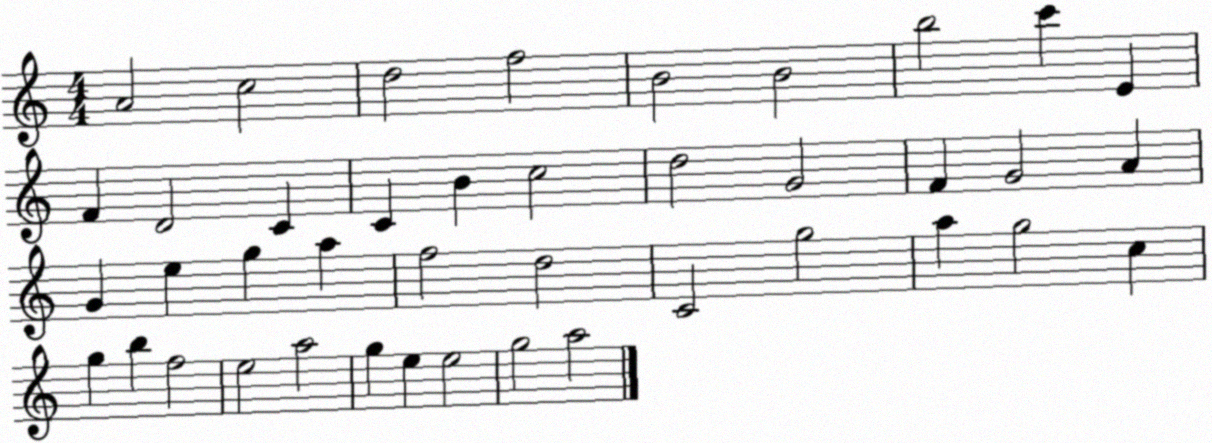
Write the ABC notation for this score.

X:1
T:
M:4/4
L:1/8
K:C
A4 c4 | d4 f4 | B4 B4 | b4 c'2 E2 |
F2 D4 C2 | C2 B2 c4 | d4 G4 | F2 G4 A2 |
G2 e2 g2 a2 | f4 d4 | C4 g4 | a2 g4 c2 |
g2 b2 f4 | e4 a4 | g2 e2 e4 | g4 a4 |]